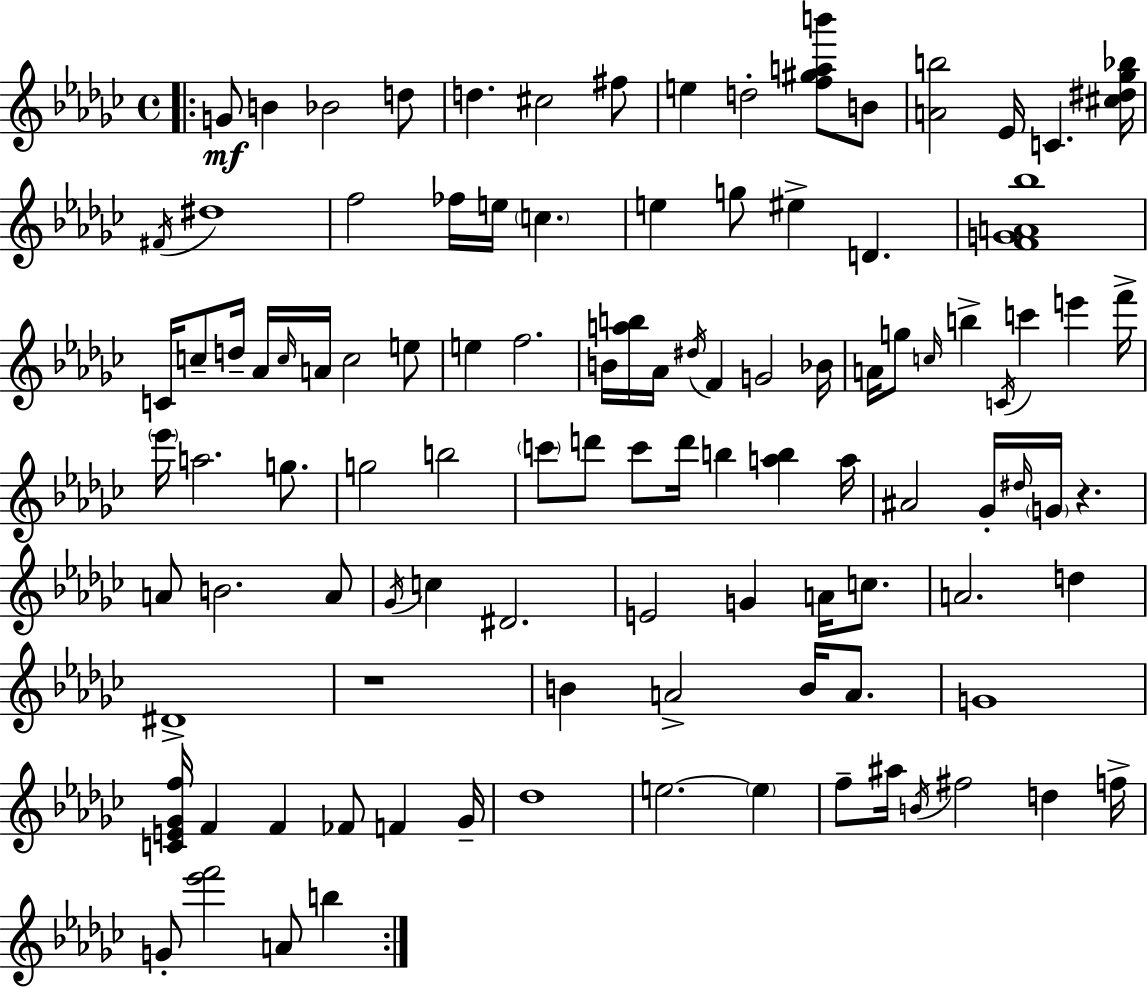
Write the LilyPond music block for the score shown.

{
  \clef treble
  \time 4/4
  \defaultTimeSignature
  \key ees \minor
  \repeat volta 2 { \bar ".|:" g'8\mf b'4 bes'2 d''8 | d''4. cis''2 fis''8 | e''4 d''2-. <f'' gis'' a'' b'''>8 b'8 | <a' b''>2 ees'16 c'4. <cis'' dis'' ges'' bes''>16 | \break \acciaccatura { fis'16 } dis''1 | f''2 fes''16 e''16 \parenthesize c''4. | e''4 g''8 eis''4-> d'4. | <f' g' a' bes''>1 | \break c'16 c''8-- d''16-- aes'16 \grace { c''16 } a'16 c''2 e''8 | e''4 f''2. | b'16 <a'' b''>16 aes'16 \acciaccatura { dis''16 } f'4 g'2 bes'16 | a'16 g''8 \grace { c''16 } b''4-> \acciaccatura { c'16 } c'''4 e'''4 f'''16-> | \break \parenthesize ees'''16 a''2. g''8. | g''2 b''2 | \parenthesize c'''8 d'''8 c'''8 d'''16 b''4 <a'' b''>4 a''16 | ais'2 ges'16-. \grace { dis''16 } \parenthesize g'16 r4. | \break a'8 b'2. a'8 | \acciaccatura { ges'16 } c''4 dis'2. | e'2 g'4 a'16 c''8. | a'2. d''4 | \break dis'1-> | r1 | b'4 a'2-> b'16 a'8. | g'1 | \break <c' e' ges' f''>16 f'4 f'4 fes'8 f'4 ges'16-- | des''1 | e''2.~ \parenthesize e''4 | f''8-- ais''16 \acciaccatura { b'16 } fis''2 d''4 f''16-> | \break g'8-. <ees''' f'''>2 a'8 b''4 | }
}